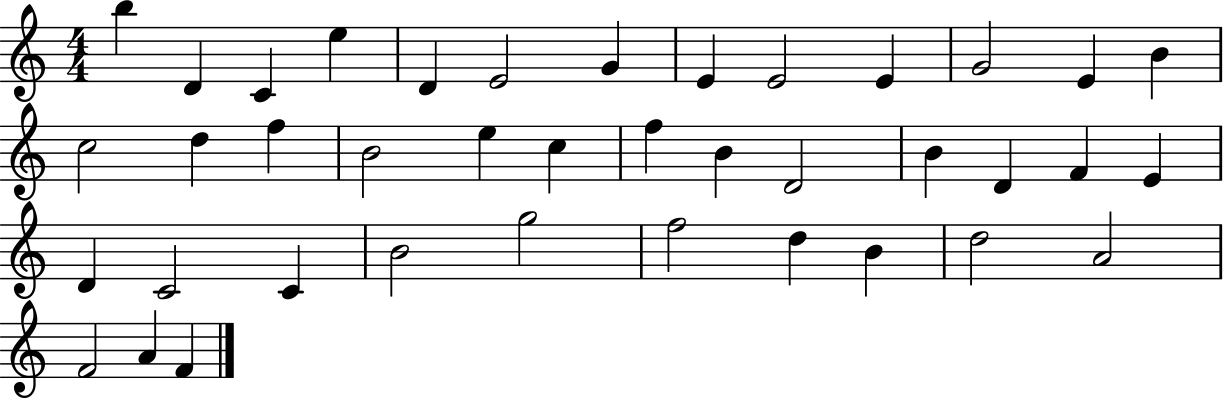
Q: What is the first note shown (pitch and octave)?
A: B5